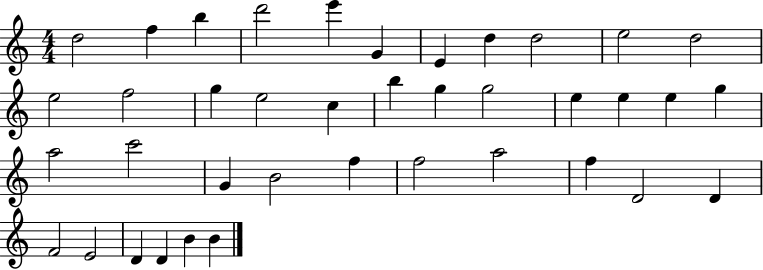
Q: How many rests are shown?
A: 0